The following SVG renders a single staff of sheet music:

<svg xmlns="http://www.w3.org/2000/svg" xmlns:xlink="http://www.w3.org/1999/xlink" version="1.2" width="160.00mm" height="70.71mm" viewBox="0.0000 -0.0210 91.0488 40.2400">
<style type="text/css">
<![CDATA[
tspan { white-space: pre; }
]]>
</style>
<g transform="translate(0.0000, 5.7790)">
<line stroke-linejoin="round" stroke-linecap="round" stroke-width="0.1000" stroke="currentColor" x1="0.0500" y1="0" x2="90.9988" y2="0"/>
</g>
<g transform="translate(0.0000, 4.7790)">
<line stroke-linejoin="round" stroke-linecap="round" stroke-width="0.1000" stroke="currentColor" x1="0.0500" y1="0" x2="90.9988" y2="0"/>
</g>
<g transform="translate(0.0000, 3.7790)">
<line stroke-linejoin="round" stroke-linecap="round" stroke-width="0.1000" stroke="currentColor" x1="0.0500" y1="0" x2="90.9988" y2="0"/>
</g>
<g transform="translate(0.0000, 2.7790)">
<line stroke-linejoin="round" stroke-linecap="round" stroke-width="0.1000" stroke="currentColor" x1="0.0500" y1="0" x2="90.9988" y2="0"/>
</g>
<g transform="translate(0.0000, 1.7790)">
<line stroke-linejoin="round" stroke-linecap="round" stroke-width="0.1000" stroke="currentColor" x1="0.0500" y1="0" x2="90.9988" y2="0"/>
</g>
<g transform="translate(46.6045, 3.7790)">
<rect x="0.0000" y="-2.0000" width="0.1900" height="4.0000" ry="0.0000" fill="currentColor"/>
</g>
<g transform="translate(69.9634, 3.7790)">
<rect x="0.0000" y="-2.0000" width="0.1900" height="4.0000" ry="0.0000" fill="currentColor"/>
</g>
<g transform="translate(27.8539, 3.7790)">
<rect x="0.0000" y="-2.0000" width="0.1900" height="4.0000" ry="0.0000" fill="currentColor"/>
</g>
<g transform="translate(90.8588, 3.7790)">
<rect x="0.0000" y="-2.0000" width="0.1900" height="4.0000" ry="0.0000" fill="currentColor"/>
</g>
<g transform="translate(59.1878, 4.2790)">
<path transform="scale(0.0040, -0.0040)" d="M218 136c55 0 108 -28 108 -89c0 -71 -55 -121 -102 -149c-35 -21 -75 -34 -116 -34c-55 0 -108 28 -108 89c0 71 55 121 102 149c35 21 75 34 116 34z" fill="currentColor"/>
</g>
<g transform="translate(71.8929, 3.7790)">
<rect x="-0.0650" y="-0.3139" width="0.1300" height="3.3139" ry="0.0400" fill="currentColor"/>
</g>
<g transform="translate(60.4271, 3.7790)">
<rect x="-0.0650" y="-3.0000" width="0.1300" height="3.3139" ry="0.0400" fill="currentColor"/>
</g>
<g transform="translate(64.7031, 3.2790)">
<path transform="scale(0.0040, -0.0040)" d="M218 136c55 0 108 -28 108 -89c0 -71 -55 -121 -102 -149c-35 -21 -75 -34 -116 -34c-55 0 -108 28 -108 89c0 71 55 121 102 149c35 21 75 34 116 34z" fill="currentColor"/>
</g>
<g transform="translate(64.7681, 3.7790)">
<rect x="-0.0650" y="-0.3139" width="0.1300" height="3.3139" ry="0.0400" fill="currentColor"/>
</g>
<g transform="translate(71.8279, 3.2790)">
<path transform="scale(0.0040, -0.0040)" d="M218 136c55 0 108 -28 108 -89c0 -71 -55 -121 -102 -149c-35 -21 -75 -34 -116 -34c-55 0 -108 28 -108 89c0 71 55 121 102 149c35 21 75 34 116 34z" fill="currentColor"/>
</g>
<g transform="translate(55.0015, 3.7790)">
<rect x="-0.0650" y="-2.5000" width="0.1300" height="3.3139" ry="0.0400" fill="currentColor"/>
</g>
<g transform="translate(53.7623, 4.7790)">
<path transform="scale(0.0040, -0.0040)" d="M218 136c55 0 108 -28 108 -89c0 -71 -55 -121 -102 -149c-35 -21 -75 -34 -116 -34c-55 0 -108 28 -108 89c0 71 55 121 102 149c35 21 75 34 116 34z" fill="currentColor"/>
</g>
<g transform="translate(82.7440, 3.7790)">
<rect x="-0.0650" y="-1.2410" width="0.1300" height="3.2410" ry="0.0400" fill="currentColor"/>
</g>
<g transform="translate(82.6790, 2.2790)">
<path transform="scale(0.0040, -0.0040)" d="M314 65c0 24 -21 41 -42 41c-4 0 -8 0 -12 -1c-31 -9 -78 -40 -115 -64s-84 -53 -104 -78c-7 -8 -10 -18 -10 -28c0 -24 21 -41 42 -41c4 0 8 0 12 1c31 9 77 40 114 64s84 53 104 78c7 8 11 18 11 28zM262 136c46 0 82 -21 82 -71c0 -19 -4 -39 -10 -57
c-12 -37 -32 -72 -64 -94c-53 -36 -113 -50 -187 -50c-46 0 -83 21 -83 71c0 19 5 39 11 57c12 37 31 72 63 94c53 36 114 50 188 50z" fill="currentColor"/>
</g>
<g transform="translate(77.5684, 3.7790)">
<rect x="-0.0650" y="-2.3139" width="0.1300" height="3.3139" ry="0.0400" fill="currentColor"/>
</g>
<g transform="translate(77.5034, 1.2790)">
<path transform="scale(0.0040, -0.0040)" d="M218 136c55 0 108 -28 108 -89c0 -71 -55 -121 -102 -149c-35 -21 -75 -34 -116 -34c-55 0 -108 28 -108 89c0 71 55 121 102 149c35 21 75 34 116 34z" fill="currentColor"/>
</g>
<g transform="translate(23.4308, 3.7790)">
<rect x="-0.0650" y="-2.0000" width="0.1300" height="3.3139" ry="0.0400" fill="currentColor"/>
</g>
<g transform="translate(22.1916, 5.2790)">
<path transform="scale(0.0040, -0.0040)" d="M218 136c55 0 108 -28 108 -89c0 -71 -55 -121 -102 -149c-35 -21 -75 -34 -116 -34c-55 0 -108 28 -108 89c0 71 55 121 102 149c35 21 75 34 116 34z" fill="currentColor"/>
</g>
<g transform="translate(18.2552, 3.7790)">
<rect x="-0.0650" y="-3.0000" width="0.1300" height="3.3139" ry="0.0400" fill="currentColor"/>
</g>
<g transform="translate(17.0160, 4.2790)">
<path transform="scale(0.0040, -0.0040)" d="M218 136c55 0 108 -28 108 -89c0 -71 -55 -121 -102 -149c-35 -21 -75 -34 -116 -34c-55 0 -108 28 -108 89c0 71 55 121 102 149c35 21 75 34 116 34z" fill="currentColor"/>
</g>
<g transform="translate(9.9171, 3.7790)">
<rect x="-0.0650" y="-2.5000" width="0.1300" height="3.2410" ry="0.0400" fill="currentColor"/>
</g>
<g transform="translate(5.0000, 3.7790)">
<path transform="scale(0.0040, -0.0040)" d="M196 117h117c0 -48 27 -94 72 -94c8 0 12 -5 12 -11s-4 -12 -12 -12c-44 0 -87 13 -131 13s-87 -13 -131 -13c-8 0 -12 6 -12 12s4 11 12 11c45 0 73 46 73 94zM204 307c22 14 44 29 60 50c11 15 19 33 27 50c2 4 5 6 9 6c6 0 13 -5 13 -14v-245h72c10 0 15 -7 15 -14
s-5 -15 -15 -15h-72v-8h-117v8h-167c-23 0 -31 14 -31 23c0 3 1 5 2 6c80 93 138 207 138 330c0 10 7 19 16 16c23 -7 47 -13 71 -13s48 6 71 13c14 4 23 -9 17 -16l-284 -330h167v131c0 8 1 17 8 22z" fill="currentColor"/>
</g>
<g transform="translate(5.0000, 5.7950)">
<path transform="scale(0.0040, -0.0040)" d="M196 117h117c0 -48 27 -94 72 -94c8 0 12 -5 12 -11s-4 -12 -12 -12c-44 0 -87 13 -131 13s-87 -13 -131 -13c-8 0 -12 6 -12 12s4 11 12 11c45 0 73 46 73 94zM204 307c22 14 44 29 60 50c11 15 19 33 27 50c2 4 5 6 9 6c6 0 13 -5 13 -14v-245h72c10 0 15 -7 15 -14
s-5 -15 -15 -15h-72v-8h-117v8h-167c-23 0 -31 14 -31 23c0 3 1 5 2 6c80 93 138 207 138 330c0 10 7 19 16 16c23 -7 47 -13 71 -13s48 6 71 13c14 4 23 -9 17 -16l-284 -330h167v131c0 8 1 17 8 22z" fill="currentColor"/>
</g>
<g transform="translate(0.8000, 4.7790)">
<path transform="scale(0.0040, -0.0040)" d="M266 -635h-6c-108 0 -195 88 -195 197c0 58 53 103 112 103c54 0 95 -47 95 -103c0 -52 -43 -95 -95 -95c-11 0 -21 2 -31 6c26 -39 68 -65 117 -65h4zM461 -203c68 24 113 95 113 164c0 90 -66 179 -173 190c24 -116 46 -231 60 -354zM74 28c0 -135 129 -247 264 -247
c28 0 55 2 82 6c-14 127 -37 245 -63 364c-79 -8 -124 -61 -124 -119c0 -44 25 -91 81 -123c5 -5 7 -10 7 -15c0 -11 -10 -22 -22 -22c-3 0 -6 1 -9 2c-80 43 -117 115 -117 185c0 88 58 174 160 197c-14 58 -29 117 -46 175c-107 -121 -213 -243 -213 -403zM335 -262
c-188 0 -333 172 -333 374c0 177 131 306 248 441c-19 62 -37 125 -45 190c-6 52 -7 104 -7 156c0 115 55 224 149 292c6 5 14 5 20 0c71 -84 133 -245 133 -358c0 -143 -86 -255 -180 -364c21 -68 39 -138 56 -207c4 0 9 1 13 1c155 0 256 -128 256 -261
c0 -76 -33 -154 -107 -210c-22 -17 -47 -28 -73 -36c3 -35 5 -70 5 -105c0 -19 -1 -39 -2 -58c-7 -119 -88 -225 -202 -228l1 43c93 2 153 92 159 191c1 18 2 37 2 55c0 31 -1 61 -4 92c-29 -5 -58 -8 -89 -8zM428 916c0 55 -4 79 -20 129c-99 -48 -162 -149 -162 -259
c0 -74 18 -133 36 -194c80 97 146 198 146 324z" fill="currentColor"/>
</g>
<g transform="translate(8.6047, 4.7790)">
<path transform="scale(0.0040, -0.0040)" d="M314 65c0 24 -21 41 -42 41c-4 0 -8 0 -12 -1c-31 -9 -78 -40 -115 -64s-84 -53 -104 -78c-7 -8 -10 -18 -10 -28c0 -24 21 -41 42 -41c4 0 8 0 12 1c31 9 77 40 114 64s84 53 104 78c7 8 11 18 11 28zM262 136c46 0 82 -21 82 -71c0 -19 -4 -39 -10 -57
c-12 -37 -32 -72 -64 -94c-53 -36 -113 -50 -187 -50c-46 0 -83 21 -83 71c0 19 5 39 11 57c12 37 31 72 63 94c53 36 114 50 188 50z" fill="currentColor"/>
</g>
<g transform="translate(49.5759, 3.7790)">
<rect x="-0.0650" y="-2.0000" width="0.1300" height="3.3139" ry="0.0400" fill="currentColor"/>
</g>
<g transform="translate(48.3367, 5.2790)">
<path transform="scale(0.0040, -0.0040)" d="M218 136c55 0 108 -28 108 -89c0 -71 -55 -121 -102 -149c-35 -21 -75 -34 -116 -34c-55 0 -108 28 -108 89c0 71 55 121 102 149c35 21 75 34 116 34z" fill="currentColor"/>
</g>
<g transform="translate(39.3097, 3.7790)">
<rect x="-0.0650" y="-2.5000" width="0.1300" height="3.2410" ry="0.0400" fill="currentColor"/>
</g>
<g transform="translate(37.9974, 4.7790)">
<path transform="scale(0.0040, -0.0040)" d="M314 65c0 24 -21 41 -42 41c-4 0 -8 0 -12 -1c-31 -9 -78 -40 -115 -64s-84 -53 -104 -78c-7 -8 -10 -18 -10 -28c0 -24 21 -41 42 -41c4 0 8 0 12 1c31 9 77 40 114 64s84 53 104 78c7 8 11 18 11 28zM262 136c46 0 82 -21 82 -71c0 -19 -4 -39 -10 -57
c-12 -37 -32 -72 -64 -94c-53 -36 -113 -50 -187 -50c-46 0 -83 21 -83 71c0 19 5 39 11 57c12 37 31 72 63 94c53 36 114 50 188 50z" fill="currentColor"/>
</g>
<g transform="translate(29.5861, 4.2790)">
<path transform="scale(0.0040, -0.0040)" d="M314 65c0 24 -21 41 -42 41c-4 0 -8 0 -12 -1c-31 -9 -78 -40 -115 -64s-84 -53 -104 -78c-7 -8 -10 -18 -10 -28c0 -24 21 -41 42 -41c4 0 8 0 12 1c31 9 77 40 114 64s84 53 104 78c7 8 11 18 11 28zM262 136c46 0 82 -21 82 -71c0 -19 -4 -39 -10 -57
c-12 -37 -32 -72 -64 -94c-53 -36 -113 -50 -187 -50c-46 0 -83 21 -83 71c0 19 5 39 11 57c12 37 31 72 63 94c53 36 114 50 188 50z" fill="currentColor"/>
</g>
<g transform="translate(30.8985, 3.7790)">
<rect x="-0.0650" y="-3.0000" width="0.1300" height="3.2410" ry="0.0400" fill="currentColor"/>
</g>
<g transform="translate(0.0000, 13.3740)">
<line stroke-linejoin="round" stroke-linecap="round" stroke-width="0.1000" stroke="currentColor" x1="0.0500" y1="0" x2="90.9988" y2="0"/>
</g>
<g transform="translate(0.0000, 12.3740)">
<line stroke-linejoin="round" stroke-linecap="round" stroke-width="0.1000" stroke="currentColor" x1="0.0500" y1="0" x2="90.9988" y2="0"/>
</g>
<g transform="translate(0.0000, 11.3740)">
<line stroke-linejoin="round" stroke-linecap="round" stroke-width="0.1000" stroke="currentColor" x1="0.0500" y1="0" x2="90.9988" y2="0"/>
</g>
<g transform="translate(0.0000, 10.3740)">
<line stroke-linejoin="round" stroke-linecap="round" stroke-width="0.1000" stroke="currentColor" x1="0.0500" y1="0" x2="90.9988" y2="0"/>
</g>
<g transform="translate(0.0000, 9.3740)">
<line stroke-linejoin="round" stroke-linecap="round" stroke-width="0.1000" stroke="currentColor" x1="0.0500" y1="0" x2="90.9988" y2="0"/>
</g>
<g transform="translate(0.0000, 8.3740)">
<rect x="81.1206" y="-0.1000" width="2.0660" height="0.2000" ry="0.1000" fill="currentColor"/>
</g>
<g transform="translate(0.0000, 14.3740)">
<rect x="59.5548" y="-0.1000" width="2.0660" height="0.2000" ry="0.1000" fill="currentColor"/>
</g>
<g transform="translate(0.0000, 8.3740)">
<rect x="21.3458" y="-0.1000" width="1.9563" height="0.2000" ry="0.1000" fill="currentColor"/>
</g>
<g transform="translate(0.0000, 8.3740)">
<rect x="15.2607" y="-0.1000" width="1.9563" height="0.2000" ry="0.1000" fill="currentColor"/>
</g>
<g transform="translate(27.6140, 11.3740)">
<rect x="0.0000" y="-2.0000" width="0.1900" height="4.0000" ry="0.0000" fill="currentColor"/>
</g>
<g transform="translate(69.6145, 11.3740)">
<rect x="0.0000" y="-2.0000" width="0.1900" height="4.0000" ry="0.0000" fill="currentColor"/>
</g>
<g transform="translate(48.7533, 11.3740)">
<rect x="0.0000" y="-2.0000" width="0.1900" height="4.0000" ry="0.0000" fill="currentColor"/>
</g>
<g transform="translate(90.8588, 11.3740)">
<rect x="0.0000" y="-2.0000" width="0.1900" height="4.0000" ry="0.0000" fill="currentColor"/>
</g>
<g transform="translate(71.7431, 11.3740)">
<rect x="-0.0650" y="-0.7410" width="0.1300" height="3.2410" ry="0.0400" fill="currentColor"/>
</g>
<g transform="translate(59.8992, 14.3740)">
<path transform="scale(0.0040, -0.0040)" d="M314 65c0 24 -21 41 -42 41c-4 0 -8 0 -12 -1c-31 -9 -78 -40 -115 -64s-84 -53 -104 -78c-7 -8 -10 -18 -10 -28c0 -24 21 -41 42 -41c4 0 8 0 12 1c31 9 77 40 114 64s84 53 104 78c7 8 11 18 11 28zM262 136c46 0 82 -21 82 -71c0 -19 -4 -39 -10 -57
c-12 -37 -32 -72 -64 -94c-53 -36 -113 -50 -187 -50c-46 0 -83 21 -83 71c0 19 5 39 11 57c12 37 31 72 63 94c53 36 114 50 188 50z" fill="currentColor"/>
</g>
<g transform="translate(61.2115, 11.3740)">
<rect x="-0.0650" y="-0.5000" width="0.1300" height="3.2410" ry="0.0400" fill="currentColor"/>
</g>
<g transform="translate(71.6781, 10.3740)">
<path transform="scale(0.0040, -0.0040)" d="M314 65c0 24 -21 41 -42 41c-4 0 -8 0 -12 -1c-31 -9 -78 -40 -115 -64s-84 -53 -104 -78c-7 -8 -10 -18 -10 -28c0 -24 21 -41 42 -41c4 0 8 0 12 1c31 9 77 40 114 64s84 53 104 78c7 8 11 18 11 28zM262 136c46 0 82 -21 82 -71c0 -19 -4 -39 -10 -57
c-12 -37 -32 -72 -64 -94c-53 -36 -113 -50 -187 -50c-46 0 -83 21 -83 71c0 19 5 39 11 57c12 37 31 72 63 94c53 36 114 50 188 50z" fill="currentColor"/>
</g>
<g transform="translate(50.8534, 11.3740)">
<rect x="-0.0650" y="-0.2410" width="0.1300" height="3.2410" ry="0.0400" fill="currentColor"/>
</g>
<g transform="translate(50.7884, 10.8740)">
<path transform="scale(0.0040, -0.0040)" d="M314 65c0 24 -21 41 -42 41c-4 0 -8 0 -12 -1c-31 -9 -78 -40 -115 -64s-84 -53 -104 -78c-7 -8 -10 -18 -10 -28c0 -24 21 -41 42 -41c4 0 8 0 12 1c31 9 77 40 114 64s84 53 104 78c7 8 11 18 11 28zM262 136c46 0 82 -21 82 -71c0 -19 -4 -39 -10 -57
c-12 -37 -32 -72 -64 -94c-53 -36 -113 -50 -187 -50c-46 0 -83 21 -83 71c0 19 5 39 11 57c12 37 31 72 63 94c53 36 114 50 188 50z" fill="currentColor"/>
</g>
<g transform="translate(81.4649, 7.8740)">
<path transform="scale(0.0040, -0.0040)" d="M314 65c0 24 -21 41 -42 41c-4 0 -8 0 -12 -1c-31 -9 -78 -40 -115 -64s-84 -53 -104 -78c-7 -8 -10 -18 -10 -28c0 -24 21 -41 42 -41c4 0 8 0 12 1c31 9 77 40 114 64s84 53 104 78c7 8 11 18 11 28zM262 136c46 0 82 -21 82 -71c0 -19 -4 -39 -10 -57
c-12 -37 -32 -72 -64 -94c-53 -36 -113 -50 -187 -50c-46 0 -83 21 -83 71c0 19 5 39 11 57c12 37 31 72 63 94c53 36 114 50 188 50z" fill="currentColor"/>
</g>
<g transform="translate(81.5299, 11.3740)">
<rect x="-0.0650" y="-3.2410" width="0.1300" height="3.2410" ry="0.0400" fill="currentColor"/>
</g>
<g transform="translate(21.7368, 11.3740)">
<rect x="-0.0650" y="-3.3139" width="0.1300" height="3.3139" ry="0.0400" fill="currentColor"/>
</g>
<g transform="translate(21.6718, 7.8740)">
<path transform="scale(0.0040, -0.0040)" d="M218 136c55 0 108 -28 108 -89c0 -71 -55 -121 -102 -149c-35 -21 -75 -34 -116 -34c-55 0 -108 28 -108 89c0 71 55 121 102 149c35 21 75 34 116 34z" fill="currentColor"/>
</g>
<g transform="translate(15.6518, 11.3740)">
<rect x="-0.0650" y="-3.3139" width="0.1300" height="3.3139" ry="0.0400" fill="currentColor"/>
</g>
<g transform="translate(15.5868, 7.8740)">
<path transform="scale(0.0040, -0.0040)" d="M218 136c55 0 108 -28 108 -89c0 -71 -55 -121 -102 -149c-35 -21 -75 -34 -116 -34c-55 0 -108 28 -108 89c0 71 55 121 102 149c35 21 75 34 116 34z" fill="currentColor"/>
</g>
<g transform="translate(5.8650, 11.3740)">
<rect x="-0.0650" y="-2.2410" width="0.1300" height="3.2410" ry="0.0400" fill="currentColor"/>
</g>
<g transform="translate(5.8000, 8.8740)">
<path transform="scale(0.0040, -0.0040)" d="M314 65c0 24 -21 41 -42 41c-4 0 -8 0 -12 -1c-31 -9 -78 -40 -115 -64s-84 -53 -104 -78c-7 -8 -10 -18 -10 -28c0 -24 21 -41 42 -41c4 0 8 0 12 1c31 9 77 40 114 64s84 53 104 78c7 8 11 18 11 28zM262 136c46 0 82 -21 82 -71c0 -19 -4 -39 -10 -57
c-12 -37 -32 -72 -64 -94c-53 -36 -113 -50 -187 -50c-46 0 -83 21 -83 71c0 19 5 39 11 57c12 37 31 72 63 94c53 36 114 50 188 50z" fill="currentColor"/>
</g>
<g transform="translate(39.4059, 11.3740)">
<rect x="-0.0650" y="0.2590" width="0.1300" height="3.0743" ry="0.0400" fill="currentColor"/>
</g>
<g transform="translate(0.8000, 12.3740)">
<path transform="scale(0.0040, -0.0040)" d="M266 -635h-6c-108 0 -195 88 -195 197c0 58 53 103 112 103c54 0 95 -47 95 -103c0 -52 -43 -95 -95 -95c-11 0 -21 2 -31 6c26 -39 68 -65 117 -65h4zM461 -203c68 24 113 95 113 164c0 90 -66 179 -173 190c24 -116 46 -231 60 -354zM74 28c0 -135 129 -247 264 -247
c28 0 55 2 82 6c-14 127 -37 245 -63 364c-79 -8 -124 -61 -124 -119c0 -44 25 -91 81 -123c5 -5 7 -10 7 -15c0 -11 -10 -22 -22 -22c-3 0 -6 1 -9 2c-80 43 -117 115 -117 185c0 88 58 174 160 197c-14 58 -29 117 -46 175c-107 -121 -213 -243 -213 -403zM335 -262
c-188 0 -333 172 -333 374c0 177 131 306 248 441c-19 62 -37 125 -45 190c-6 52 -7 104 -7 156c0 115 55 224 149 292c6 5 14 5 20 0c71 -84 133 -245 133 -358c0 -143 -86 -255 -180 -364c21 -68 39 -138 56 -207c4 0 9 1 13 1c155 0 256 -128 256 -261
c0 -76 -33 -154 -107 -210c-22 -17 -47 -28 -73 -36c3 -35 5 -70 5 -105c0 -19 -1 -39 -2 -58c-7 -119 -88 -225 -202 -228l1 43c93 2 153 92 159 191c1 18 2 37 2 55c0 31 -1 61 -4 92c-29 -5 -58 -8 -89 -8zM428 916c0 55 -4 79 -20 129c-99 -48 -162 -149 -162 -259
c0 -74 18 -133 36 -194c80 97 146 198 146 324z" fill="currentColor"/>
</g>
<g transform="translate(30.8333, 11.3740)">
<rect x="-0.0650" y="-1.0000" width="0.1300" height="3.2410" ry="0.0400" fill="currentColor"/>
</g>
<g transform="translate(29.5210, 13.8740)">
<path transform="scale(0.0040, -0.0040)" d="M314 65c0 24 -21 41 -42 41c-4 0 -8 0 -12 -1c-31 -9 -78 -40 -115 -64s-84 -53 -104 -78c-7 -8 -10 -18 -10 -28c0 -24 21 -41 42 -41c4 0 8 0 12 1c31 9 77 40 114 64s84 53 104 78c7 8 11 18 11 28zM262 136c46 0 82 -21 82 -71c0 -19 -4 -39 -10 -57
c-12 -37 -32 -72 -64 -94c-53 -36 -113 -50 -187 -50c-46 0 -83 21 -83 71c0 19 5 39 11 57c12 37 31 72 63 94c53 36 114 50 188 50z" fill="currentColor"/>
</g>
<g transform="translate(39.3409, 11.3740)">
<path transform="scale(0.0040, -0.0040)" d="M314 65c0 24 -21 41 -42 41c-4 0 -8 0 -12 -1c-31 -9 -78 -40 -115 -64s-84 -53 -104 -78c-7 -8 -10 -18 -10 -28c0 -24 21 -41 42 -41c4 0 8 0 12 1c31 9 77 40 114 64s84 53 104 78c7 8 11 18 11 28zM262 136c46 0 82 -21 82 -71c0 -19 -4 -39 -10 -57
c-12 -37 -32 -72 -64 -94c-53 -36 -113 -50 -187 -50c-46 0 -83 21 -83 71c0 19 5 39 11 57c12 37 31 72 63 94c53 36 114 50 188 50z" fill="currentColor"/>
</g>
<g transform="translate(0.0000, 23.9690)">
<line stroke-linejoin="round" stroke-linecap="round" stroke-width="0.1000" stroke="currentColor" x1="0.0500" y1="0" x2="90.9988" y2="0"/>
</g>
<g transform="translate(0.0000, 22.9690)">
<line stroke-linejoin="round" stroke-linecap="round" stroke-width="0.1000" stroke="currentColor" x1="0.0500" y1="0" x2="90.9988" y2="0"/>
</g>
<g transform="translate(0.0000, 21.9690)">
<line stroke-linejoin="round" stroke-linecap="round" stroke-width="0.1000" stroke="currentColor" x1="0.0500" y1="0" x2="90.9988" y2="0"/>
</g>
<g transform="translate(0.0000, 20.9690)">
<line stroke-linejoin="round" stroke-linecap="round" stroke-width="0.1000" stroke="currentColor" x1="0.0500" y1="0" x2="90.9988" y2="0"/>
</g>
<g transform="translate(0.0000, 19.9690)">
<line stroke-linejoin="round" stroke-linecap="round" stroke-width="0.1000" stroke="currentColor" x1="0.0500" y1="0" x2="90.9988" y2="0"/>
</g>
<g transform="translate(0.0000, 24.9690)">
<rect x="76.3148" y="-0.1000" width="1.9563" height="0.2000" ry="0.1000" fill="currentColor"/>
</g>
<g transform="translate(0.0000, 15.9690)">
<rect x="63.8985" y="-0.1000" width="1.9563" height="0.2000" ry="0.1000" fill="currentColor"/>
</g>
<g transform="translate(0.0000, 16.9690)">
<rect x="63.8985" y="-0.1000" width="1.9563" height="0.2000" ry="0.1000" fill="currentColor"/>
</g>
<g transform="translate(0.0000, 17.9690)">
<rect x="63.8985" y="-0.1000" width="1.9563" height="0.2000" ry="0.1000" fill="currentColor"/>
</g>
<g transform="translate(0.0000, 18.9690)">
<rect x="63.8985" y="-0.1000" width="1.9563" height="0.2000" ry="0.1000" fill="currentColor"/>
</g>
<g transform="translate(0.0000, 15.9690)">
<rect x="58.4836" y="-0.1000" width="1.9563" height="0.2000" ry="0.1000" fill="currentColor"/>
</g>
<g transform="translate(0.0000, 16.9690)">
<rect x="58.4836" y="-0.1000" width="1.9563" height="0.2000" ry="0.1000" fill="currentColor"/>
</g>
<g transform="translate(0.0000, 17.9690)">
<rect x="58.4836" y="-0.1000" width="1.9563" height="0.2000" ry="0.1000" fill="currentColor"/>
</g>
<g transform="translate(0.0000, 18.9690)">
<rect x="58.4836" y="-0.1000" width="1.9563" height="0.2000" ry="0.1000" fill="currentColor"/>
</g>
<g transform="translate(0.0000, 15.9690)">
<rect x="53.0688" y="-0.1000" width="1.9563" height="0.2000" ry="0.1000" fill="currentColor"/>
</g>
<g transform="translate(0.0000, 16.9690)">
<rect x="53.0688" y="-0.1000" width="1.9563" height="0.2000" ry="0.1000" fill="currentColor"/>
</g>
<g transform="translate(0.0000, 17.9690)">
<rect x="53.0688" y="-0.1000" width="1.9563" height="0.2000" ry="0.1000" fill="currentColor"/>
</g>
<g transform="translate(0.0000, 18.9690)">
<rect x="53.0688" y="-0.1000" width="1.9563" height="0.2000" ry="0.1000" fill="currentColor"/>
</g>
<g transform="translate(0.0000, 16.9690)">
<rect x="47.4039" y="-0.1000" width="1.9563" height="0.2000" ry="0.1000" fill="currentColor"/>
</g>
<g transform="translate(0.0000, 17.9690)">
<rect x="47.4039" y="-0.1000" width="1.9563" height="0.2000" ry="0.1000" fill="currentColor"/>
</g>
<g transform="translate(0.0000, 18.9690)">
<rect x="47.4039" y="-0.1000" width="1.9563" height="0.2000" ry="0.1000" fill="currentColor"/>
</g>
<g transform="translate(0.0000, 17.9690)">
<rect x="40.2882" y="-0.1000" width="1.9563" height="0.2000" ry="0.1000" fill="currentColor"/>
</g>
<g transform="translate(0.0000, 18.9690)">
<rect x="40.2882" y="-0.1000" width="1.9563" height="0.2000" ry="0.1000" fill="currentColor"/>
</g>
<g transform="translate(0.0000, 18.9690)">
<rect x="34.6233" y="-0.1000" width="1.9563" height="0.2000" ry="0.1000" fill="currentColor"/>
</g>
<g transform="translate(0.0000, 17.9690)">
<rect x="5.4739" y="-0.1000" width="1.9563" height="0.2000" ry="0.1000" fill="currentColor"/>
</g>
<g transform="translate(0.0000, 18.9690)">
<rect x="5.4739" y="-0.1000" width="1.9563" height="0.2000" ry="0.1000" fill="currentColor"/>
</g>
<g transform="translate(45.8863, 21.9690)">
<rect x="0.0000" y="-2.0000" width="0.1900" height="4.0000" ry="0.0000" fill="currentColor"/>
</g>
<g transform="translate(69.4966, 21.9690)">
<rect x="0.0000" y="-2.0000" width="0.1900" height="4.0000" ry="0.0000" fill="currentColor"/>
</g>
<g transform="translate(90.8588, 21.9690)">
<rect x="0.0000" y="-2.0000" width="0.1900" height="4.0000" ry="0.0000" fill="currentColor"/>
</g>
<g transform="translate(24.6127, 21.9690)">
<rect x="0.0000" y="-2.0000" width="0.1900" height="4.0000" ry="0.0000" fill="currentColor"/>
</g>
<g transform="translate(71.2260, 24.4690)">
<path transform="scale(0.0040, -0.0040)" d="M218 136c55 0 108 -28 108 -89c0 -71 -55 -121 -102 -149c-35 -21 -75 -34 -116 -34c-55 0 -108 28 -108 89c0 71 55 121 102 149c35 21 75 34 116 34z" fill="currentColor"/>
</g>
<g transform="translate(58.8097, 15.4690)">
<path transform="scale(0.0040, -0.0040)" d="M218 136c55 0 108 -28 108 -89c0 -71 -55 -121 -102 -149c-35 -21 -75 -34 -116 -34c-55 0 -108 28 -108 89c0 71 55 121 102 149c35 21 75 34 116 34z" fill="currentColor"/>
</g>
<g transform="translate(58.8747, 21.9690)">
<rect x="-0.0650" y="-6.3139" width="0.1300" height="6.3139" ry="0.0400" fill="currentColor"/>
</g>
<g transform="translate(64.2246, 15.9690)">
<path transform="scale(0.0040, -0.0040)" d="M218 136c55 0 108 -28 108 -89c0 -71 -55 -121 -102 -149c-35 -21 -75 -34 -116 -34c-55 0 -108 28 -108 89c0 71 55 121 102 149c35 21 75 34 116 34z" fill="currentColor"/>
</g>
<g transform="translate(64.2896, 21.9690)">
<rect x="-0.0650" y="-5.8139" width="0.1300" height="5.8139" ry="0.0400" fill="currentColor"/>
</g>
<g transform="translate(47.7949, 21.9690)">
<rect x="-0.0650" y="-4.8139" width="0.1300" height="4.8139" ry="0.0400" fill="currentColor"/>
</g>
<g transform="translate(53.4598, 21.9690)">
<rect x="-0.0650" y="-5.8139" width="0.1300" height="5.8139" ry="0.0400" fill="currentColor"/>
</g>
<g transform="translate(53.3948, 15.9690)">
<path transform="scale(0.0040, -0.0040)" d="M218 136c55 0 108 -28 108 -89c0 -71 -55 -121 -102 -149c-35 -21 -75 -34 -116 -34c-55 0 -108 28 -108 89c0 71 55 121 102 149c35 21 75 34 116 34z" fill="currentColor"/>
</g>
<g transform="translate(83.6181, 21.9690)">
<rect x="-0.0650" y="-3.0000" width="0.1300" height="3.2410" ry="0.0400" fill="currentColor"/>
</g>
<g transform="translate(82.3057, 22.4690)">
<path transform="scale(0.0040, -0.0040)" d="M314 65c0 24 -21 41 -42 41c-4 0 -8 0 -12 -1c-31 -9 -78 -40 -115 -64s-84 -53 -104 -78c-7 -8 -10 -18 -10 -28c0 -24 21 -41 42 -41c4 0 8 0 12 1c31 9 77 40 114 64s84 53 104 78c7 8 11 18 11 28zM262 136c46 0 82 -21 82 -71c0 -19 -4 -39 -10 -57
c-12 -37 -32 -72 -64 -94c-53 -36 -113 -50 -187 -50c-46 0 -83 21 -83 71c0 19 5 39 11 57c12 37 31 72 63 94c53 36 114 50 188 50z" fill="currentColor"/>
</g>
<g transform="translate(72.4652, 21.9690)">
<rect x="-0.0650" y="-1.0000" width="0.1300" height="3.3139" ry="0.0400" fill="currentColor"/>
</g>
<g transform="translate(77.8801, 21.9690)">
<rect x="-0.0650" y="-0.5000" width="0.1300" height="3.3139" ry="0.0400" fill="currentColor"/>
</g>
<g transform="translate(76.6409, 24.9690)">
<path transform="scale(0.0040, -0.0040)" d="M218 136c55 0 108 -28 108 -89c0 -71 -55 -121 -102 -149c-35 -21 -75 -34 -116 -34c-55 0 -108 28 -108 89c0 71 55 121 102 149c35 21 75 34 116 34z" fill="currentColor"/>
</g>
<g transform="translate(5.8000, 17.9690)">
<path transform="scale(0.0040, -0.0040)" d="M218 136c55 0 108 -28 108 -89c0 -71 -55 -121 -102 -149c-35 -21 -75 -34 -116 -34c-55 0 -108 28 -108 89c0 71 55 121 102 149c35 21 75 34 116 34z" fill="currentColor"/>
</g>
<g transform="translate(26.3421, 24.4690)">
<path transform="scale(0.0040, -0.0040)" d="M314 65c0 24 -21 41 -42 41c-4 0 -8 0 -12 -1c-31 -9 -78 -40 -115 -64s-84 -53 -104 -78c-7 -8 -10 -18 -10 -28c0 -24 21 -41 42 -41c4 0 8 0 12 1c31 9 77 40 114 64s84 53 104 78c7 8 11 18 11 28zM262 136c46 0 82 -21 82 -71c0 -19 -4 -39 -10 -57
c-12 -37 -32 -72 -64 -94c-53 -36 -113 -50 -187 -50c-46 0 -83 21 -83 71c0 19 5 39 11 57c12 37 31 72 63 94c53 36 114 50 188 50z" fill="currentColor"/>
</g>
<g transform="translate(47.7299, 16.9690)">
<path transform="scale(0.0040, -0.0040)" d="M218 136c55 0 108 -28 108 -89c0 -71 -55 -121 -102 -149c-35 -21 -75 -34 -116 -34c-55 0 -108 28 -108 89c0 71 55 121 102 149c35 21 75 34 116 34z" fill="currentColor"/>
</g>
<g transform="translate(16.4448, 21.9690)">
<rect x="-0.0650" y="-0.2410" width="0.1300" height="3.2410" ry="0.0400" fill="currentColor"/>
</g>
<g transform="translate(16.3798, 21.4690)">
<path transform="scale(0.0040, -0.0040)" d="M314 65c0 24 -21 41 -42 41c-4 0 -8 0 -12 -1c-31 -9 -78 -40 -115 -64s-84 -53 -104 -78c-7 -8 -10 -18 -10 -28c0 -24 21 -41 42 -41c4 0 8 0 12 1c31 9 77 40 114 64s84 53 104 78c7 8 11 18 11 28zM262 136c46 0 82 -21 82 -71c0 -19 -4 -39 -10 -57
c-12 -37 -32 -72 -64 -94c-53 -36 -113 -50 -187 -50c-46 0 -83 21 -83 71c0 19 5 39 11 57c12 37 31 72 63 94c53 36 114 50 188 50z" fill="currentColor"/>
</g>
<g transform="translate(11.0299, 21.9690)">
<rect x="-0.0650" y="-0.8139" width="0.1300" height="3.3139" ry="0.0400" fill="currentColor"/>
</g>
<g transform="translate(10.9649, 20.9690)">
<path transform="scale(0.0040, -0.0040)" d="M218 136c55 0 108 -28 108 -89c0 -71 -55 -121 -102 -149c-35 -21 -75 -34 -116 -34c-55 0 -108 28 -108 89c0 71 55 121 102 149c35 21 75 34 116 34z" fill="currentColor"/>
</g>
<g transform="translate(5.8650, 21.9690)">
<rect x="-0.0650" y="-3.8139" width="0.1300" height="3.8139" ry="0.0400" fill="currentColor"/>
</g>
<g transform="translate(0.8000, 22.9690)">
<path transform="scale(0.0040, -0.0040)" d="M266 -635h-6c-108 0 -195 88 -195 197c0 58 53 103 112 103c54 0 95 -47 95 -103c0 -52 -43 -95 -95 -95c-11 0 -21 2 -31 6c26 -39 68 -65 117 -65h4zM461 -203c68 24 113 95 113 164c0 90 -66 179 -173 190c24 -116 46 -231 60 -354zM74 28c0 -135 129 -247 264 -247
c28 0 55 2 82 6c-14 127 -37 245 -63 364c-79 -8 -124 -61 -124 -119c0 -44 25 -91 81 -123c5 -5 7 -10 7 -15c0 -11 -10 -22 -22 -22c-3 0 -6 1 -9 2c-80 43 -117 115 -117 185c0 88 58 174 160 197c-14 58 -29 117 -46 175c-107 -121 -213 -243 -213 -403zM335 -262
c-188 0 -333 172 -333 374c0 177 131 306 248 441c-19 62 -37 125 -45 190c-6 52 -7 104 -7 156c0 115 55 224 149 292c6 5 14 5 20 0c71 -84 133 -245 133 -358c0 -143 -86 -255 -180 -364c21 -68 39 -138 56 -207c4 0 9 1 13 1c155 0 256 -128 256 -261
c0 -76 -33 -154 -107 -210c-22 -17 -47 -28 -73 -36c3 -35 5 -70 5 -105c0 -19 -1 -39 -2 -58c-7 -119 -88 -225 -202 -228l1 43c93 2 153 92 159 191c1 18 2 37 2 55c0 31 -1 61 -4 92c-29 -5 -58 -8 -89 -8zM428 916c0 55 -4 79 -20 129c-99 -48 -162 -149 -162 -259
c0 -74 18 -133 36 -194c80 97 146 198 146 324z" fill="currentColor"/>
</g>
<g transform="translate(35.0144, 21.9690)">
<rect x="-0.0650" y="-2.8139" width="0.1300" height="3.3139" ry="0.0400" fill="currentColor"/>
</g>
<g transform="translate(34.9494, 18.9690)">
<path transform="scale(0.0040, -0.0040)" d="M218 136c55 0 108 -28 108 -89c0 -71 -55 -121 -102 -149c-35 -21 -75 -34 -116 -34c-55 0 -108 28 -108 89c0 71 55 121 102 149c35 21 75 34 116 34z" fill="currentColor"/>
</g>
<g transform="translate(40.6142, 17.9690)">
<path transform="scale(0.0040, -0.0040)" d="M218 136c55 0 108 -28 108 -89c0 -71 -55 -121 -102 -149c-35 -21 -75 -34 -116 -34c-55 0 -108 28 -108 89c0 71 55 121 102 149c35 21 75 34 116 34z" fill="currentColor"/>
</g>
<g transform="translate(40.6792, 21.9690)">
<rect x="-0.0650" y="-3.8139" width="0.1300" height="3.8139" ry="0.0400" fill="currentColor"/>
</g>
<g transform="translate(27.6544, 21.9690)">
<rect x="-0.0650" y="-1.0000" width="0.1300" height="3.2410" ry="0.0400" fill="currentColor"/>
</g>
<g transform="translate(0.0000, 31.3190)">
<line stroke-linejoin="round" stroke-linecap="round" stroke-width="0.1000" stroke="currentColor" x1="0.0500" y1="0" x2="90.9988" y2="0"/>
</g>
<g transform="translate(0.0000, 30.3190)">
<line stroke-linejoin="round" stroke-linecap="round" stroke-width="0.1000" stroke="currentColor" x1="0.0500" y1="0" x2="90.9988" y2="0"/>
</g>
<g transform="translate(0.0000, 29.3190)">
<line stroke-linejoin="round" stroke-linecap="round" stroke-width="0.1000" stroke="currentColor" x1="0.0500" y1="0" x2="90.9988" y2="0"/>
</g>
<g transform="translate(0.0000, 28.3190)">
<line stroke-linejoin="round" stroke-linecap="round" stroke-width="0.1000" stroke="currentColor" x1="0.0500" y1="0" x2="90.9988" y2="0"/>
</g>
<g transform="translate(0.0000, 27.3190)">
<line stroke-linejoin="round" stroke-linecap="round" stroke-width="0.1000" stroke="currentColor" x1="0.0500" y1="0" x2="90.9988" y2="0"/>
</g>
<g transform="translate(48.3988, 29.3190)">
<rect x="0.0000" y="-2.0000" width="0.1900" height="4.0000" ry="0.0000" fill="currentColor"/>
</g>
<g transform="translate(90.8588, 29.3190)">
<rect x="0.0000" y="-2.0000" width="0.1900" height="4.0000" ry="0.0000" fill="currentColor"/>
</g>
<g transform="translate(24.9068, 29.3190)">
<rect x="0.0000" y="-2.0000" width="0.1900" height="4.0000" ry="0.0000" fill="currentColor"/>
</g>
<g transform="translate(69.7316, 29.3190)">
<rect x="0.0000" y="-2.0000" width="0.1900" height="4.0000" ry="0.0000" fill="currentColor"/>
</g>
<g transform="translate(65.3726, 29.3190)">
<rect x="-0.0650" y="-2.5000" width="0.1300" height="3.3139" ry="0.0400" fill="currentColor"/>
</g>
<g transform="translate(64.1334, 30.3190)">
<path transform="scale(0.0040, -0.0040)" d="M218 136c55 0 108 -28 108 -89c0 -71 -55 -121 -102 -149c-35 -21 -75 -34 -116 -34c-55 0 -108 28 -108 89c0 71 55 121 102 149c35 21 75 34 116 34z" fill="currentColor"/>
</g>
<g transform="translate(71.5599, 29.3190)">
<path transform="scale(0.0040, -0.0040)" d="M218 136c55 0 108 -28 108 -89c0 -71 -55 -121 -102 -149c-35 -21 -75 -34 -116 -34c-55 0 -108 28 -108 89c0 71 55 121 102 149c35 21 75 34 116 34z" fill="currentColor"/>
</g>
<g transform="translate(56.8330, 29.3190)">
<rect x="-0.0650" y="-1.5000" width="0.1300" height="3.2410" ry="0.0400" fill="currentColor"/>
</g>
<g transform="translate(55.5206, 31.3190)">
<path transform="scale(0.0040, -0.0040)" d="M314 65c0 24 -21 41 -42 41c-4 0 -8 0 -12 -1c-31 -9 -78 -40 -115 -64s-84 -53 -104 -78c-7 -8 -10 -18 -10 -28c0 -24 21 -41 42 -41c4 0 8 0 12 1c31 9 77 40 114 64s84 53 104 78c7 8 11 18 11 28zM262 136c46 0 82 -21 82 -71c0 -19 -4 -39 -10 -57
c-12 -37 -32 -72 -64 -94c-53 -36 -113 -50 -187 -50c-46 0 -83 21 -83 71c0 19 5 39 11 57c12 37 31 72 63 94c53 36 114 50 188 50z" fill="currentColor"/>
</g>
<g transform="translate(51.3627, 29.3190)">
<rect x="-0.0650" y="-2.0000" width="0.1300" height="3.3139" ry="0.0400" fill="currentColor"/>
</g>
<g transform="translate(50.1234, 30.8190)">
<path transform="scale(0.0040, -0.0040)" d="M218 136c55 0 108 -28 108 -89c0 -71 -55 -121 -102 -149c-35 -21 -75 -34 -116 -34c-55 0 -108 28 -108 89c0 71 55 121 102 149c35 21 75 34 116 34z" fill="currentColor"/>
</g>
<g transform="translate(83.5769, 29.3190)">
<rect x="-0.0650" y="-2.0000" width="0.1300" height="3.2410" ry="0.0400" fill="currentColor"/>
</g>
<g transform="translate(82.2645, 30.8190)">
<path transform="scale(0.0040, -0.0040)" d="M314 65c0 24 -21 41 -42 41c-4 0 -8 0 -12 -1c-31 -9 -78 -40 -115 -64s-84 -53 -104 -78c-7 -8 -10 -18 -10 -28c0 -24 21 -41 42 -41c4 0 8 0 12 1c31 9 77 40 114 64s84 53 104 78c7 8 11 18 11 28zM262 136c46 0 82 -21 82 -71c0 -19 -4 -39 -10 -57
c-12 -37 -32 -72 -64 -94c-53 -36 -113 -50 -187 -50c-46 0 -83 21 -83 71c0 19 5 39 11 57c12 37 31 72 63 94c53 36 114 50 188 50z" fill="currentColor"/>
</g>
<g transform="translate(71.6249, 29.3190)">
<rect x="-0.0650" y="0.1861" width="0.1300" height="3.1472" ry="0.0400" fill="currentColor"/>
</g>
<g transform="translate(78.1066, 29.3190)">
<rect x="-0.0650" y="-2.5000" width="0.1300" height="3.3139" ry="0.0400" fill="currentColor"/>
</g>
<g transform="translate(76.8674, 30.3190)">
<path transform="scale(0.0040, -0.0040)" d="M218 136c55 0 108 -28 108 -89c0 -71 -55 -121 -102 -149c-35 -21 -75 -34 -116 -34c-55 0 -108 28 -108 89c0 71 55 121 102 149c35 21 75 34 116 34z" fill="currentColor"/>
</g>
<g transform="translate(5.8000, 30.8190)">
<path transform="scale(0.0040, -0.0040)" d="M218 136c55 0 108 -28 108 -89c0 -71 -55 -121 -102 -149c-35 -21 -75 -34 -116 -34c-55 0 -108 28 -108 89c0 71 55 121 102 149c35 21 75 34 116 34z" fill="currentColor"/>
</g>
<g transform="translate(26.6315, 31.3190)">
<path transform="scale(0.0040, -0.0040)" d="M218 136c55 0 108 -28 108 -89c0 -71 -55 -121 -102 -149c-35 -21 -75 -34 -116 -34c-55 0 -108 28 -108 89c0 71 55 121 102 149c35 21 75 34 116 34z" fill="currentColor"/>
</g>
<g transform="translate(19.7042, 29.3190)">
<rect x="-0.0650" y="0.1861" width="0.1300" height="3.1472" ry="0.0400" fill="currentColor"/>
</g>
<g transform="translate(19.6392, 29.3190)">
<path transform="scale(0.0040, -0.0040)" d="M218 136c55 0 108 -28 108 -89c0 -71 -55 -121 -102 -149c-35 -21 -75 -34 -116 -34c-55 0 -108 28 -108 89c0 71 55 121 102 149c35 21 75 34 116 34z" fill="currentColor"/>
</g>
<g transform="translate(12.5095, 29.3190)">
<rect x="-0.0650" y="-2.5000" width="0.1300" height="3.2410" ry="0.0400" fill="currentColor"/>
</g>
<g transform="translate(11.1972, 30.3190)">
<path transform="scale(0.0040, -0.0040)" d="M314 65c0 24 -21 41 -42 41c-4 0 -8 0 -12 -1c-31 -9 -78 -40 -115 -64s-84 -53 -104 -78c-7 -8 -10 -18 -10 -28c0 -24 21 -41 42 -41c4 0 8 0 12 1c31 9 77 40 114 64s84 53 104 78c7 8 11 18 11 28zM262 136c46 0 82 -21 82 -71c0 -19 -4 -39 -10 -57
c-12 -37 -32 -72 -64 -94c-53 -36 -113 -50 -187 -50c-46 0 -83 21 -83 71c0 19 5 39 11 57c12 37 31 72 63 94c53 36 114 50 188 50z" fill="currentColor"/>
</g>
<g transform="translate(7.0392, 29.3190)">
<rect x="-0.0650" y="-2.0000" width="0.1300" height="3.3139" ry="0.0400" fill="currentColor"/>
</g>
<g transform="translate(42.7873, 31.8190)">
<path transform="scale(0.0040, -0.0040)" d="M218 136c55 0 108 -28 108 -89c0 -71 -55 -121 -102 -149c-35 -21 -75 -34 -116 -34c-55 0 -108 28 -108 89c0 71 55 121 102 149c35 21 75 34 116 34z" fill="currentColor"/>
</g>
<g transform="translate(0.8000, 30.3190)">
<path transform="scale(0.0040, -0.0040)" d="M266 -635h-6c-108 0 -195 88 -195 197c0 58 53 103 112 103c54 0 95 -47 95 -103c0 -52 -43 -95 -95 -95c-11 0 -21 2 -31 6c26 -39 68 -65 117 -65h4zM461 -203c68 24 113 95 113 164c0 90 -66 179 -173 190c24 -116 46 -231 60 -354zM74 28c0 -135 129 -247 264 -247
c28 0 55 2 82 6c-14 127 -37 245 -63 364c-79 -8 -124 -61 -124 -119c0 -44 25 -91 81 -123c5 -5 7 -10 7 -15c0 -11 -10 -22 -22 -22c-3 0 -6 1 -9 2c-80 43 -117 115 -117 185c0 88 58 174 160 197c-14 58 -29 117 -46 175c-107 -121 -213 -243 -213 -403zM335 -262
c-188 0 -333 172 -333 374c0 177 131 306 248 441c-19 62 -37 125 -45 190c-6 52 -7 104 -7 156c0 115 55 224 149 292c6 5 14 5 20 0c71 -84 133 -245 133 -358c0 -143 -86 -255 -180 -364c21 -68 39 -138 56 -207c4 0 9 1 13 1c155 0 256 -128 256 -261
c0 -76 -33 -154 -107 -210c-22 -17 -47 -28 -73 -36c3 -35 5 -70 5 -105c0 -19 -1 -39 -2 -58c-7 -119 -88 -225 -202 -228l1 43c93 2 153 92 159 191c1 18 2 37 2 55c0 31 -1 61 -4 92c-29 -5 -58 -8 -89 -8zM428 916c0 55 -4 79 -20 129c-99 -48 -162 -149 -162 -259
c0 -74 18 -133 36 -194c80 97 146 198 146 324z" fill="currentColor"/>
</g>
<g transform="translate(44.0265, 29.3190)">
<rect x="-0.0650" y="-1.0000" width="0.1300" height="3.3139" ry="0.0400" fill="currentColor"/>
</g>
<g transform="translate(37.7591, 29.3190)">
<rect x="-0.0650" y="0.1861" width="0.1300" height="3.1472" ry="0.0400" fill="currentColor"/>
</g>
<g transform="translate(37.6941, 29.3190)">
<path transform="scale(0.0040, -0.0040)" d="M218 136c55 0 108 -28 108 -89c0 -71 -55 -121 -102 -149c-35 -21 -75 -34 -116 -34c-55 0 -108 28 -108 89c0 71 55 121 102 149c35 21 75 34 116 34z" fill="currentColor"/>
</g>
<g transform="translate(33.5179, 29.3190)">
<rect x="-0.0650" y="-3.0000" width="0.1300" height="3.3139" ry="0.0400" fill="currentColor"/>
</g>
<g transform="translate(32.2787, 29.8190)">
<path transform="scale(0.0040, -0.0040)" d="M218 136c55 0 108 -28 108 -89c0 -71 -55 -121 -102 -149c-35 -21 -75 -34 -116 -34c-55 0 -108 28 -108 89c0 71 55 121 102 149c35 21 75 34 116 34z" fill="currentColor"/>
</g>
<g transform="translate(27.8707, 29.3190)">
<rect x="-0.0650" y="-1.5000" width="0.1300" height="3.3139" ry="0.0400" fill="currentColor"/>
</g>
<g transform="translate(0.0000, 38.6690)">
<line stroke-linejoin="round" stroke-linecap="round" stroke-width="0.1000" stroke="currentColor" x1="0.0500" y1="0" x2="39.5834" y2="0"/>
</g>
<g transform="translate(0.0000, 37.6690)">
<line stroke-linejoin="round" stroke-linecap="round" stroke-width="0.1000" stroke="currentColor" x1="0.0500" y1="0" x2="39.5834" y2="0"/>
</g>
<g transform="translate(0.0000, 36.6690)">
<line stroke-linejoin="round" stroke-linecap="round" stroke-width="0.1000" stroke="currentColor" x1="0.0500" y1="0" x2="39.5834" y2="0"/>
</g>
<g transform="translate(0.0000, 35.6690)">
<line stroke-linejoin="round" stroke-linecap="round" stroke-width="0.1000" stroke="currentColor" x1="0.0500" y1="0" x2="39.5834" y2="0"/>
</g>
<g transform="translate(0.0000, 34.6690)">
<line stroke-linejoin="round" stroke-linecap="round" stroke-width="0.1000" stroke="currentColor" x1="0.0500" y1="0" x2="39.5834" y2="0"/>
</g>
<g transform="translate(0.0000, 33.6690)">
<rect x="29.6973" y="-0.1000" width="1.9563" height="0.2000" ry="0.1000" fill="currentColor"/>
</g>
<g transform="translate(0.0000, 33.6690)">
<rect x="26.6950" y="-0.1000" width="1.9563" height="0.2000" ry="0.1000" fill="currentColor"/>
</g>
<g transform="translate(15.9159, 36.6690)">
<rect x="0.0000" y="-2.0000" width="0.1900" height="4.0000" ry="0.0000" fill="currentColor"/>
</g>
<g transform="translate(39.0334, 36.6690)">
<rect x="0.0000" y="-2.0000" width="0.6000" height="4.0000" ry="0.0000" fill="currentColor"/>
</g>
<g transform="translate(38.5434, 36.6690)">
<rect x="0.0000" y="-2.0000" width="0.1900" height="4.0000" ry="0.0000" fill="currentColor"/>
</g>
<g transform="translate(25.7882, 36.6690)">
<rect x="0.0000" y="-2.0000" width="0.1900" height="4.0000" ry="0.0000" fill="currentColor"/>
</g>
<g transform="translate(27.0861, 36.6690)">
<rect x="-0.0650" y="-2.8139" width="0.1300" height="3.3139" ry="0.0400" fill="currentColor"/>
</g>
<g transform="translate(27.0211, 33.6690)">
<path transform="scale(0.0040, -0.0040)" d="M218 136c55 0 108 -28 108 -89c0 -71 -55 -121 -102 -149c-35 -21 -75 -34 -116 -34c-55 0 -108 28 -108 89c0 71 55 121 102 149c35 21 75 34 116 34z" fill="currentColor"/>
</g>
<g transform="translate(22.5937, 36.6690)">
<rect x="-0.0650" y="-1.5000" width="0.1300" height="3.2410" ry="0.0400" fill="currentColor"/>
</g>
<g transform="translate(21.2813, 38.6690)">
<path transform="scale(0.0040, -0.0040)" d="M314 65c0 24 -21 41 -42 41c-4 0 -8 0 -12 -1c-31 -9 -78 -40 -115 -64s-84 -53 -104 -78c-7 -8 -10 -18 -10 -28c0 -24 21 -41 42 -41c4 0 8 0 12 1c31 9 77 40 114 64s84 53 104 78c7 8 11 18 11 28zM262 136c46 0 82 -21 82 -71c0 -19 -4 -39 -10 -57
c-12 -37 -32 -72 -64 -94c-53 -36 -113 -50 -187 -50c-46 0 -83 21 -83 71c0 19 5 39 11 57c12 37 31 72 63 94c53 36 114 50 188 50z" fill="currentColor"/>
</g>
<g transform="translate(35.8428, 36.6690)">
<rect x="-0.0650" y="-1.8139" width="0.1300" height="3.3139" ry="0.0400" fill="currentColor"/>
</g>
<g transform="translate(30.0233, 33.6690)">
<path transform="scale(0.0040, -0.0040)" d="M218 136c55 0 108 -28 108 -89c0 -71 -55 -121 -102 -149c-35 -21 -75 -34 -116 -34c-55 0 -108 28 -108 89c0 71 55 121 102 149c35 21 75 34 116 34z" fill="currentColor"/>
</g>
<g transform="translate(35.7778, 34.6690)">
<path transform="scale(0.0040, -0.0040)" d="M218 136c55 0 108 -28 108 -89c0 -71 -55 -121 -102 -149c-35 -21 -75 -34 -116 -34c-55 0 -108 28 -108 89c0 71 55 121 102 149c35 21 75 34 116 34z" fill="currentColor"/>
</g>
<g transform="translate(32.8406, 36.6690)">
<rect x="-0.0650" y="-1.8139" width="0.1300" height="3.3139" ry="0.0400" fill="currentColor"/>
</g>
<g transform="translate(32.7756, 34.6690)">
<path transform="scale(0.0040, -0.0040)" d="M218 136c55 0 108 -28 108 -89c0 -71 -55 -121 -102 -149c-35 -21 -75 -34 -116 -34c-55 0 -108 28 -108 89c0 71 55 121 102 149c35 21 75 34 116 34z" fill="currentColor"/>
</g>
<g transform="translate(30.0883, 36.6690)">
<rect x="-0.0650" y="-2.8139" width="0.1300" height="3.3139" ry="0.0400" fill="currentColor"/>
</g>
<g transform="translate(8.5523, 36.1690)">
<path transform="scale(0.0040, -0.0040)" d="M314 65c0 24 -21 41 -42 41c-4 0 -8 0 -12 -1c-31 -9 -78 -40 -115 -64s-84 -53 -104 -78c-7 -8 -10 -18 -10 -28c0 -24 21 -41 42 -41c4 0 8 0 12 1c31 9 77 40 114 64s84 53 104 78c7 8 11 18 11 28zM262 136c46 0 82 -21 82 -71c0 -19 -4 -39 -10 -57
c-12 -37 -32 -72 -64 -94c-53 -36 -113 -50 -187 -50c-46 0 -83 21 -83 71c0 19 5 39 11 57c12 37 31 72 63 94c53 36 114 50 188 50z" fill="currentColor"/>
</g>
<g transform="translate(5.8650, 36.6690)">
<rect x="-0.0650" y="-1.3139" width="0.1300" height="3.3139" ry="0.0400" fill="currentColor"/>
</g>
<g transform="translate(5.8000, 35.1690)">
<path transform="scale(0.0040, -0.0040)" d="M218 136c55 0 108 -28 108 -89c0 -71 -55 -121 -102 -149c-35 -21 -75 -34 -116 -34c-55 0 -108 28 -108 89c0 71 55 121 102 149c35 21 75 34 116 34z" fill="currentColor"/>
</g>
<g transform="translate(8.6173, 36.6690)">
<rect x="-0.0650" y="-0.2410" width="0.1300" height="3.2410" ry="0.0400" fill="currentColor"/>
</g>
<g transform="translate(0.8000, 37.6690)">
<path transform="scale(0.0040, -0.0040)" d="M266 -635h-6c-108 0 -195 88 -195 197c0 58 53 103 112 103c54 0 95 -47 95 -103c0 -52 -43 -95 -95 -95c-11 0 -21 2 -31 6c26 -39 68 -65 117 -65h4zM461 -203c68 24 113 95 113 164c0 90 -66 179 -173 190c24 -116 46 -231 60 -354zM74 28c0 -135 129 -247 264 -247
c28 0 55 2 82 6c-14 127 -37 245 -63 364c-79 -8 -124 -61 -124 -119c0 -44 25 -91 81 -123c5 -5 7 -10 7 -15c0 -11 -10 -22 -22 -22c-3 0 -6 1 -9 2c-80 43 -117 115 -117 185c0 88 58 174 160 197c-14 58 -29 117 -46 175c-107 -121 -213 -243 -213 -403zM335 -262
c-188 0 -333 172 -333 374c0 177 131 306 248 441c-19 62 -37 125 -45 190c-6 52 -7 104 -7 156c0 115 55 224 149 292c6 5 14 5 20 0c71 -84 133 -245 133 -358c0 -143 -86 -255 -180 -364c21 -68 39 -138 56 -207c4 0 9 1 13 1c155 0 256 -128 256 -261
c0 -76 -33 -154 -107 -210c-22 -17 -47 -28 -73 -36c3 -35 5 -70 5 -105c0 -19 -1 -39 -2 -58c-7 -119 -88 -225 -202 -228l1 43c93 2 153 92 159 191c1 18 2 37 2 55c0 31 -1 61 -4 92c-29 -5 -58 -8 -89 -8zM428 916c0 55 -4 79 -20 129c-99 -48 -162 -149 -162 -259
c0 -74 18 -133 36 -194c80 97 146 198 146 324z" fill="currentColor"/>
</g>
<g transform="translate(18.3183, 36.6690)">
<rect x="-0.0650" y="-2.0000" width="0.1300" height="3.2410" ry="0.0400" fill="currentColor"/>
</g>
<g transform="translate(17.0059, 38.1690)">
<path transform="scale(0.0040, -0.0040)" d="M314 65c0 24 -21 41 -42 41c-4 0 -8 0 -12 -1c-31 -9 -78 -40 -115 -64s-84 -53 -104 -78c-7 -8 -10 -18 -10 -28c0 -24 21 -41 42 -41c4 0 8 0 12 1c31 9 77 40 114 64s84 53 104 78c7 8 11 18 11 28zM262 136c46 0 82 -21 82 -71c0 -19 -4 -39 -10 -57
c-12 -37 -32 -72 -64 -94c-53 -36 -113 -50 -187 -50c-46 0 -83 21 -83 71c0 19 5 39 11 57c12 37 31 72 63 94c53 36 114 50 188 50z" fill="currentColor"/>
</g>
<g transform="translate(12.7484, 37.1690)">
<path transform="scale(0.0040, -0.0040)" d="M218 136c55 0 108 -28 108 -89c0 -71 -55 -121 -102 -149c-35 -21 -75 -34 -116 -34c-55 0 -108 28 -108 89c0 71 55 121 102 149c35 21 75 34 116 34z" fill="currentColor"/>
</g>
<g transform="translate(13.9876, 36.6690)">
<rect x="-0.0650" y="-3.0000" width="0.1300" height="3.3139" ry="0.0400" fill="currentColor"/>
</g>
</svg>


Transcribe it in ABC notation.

X:1
T:
M:4/4
L:1/8
K:C
G4 A2 F2 | A4 G4 | F2 G2 A2 c2 | c2 g2 e4 |
g4 b2 b2 | D4 B4 | c4 C4 | d4 b4 |
c'2 d2 c4 | D4 a2 c'2 | e'2 g'2 a'2 g'2 | D2 C2 A4 |
F2 G4 B2 | E2 A2 B2 D2 | F2 E4 G2 | B2 G2 F4 |
e2 c4 A2 | F4 E4 | a2 a2 f2 f2 |]